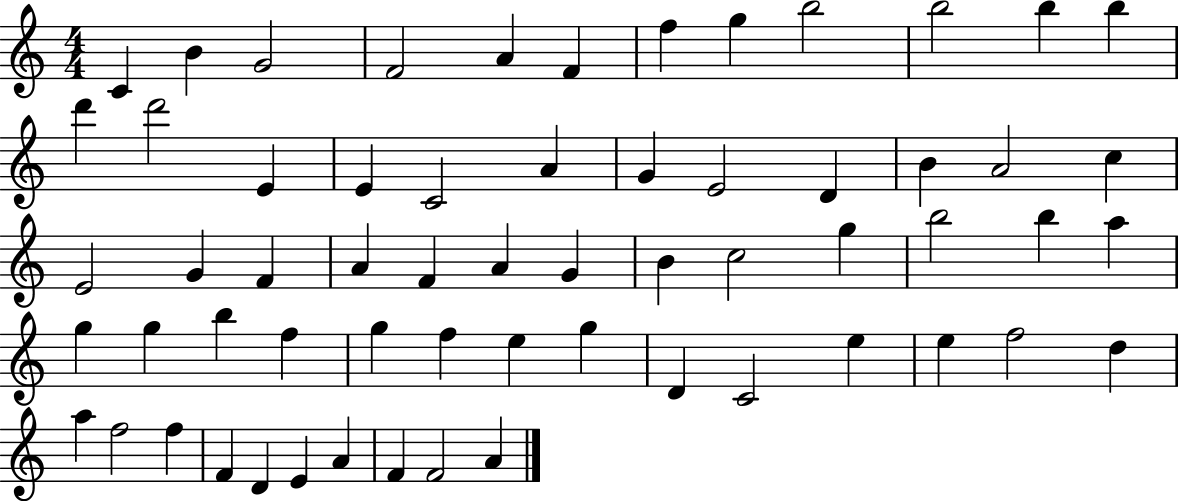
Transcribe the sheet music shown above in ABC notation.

X:1
T:
M:4/4
L:1/8
K:C
C2 B2 G4 | F4 A2 F2 | f2 g2 b4 | b4 b2 b2 |
d'2 d'4 E2 | E2 C4 A2 | G2 E4 D2 | B2 A4 c2 |
E4 G2 F2 | A2 F2 A2 G2 | B2 c4 g2 | b4 b2 a2 |
g2 g2 b2 f2 | g2 f2 e2 g2 | D2 C4 e2 | e2 f4 d2 |
a2 f4 f2 | F2 D2 E2 A2 | F2 F4 A2 |]